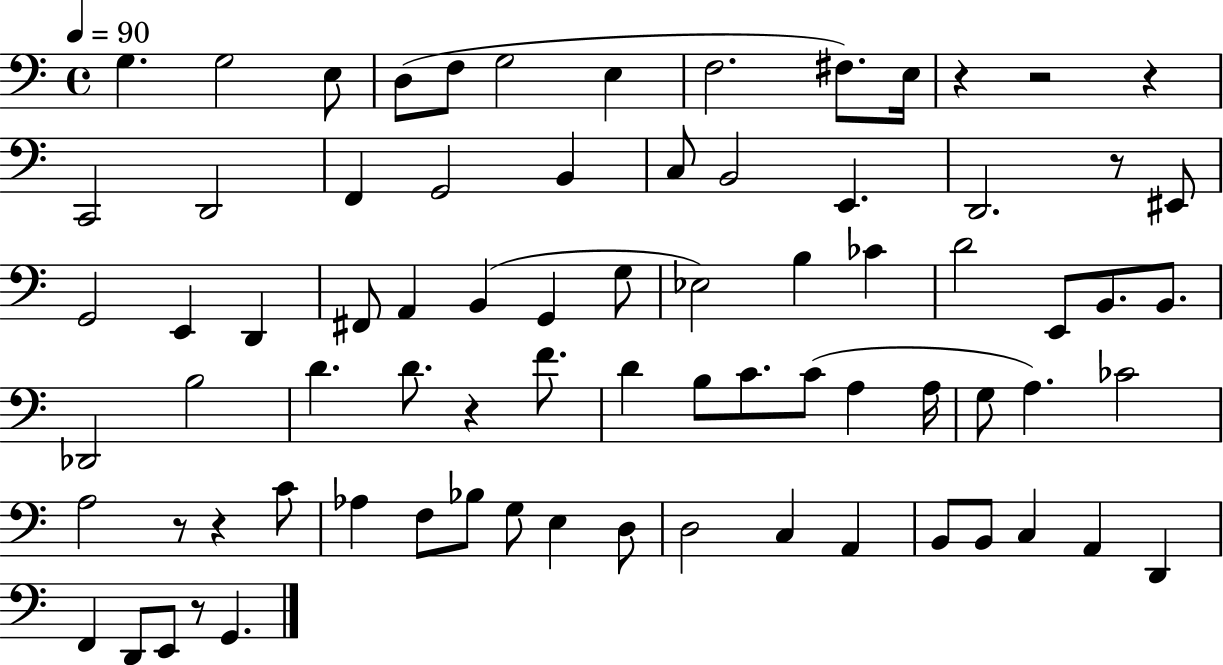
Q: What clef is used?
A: bass